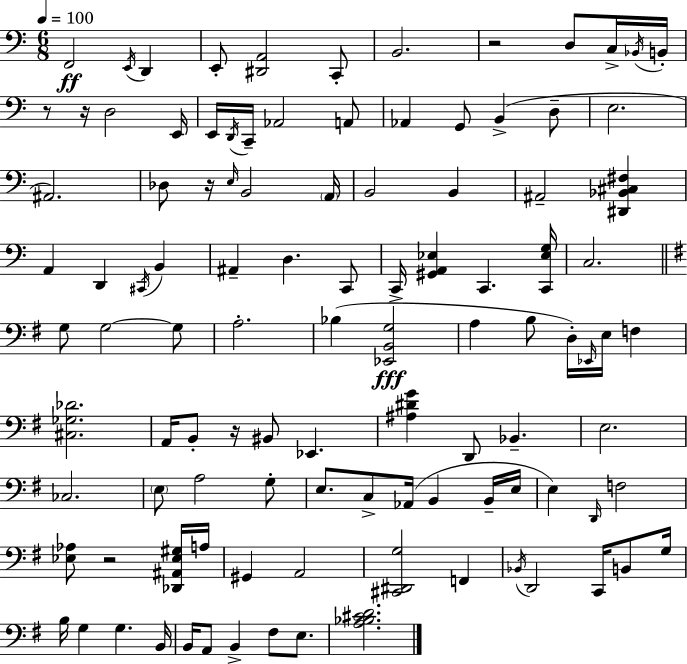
F2/h {E2/s} D2/q E2/e [D#2,A2]/h C2/e B2/h. R/h D3/e C3/s {Bb2/s} B2/s R/e R/s D3/h E2/s E2/s {D2/s} C2/s Ab2/h A2/e Ab2/q G2/e B2/q D3/e E3/h. A#2/h. Db3/e R/s {E3/s} B2/h A2/s B2/h B2/q A#2/h [D#2,Bb2,C#3,F#3]/q A2/q D2/q {C#2/s} B2/q A#2/q D3/q. C2/e C2/s [G#2,A2,Eb3]/q C2/q. [C2,Eb3,G3]/s C3/h. G3/e G3/h G3/e A3/h. Bb3/q [Eb2,B2,G3]/h A3/q B3/e D3/s {Eb2/s} E3/s F3/q [C#3,Gb3,Db4]/h. A2/s B2/e R/s B#2/e Eb2/q. [A#3,D#4,G4]/q D2/e Bb2/q. E3/h. Cb3/h. E3/e A3/h G3/e E3/e. C3/e Ab2/s B2/q B2/s E3/s E3/q {D2/s} F3/h [Eb3,Ab3]/e R/h [Db2,A#2,Eb3,G#3]/s A3/s G#2/q A2/h [C#2,D#2,G3]/h F2/q {Bb2/s} D2/h C2/s B2/e G3/s B3/s G3/q G3/q. B2/s B2/s A2/e B2/q F#3/e E3/e. [A3,Bb3,C#4,D4]/h.